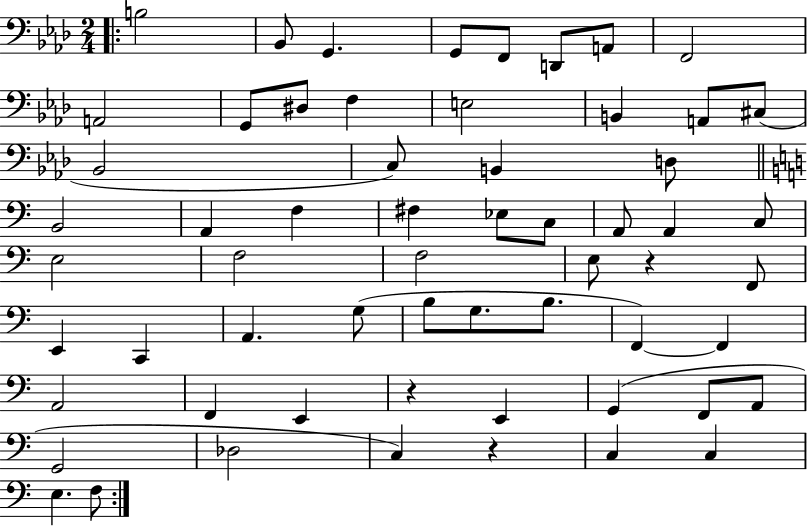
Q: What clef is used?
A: bass